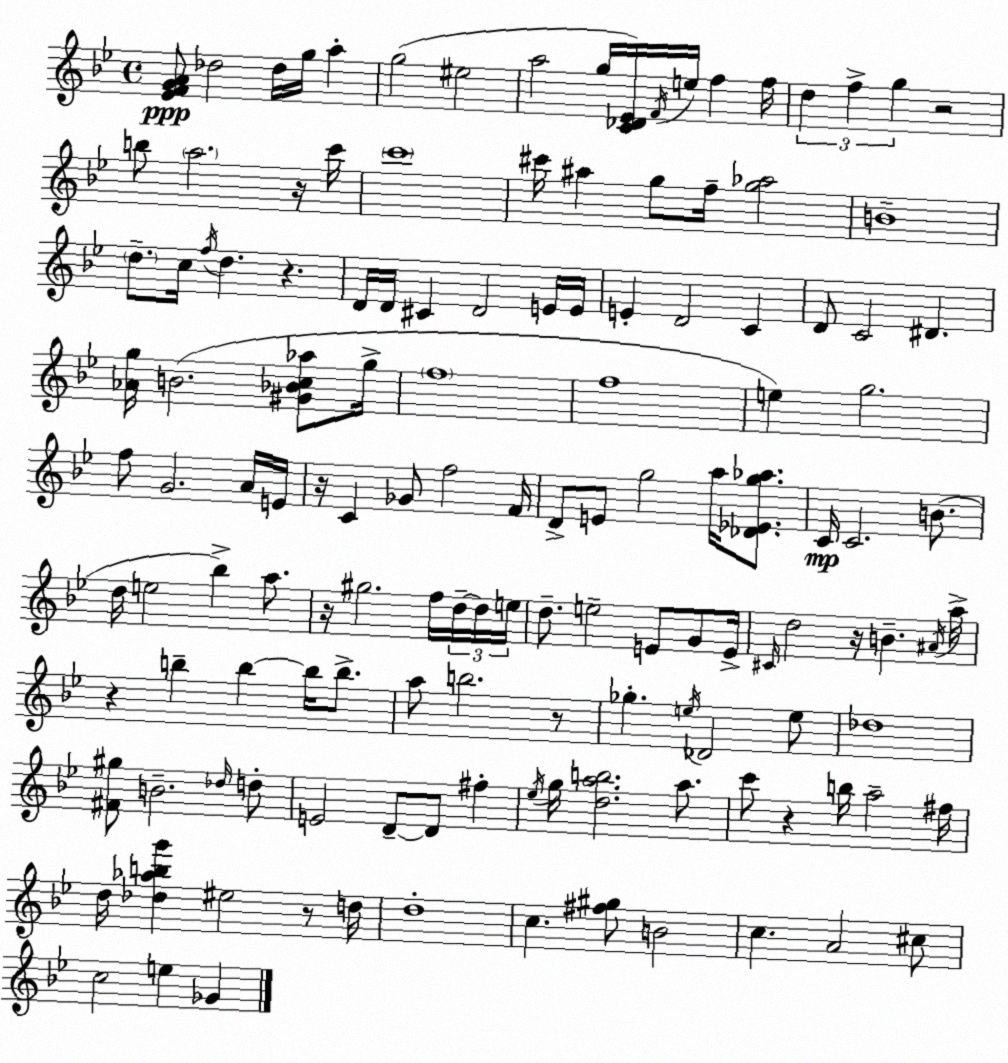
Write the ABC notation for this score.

X:1
T:
M:C
L:1/8
K:Bb
!ppp![EFGA] _d4 _d/2 g/2 .a2 | (g4 ^e4 | a4 g/2 [C_DE]/2) {/F/2} =e/2 f2 f/2 | (3d2 !accent!f2 g2 z4 |
=b a6 z/2 c'/2 | c'8 | ^c'/2 ^a2 g !tenuto!f/2 [g_a]4 | !tenuto!=B8 |
!tenuto!d3/2 c/2 {/f/2} d3 z3 | D/2 D/2 ^C2 D4 =E/2 =E/2 | .=E2 D4 C2 | D C4 ^D3 |
[_Ag]/2 (=B6 [^G_Bc_a] !accent!=g/2 | f8 | f8 | =e2) g6 |
f G6 A/2 =E/2 | z/2 C2 _G f4 F/2 | !accent!D =E g4 a/2 [_D_Eg_a]3/2 | !mp!C/2 C6 (=B3/2 |
d/2 =e4 !accent!b2) a3/2 | z/2 ^g6 f/2 (3!tenuto!d/2- d/2 =e/2 | !tenuto!d3/2 !tenuto!=e4 =E G !accent!=E/2 | {^C/2} d4 z/2 !tenuto!=B3 {/^A/2} !accent!=a/2 |
z2 !tenuto!=b2 =b2- =b/2 !accent!=b3/2 | a =b6 z | ._g3 {/=e/2} _D4 =e | _d8 |
[^F^g] !tenuto!=B6 {_d/2} .=d | =E4 !tenuto!D- D .^f2 | {/e/2} g/2 [da=b]6 a3/2 | c' z2 =b/2 !tenuto!a4 ^f/2 |
d/2 [_d_a=bg']2 ^e4 z =d/2 | .d8 | c3 [^f^g] =B4 | c3 A4 ^c |
c4 =e2 _G2 |]